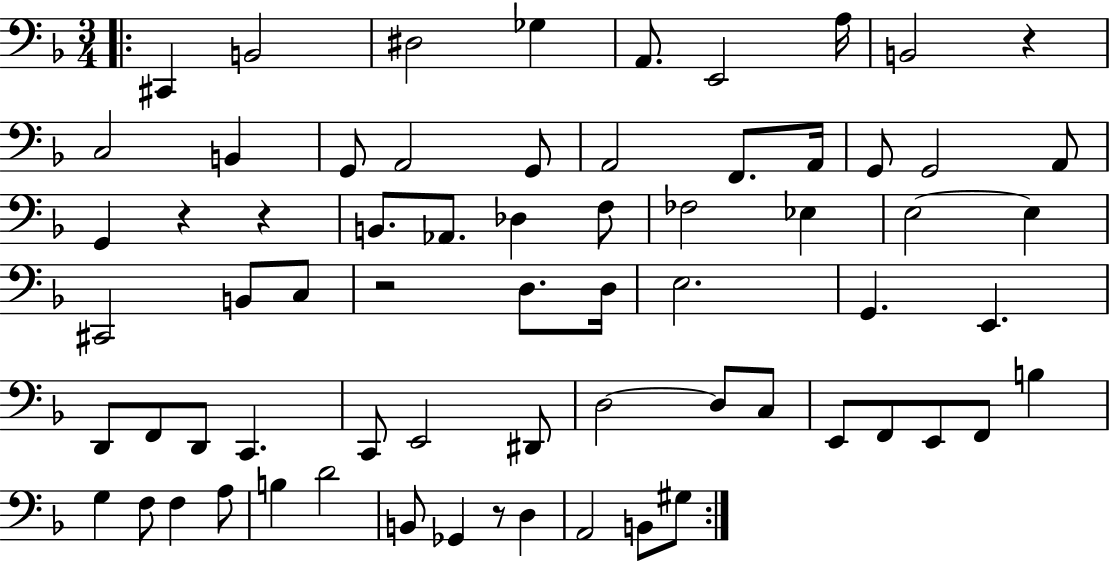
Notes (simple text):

C#2/q B2/h D#3/h Gb3/q A2/e. E2/h A3/s B2/h R/q C3/h B2/q G2/e A2/h G2/e A2/h F2/e. A2/s G2/e G2/h A2/e G2/q R/q R/q B2/e. Ab2/e. Db3/q F3/e Fb3/h Eb3/q E3/h E3/q C#2/h B2/e C3/e R/h D3/e. D3/s E3/h. G2/q. E2/q. D2/e F2/e D2/e C2/q. C2/e E2/h D#2/e D3/h D3/e C3/e E2/e F2/e E2/e F2/e B3/q G3/q F3/e F3/q A3/e B3/q D4/h B2/e Gb2/q R/e D3/q A2/h B2/e G#3/e